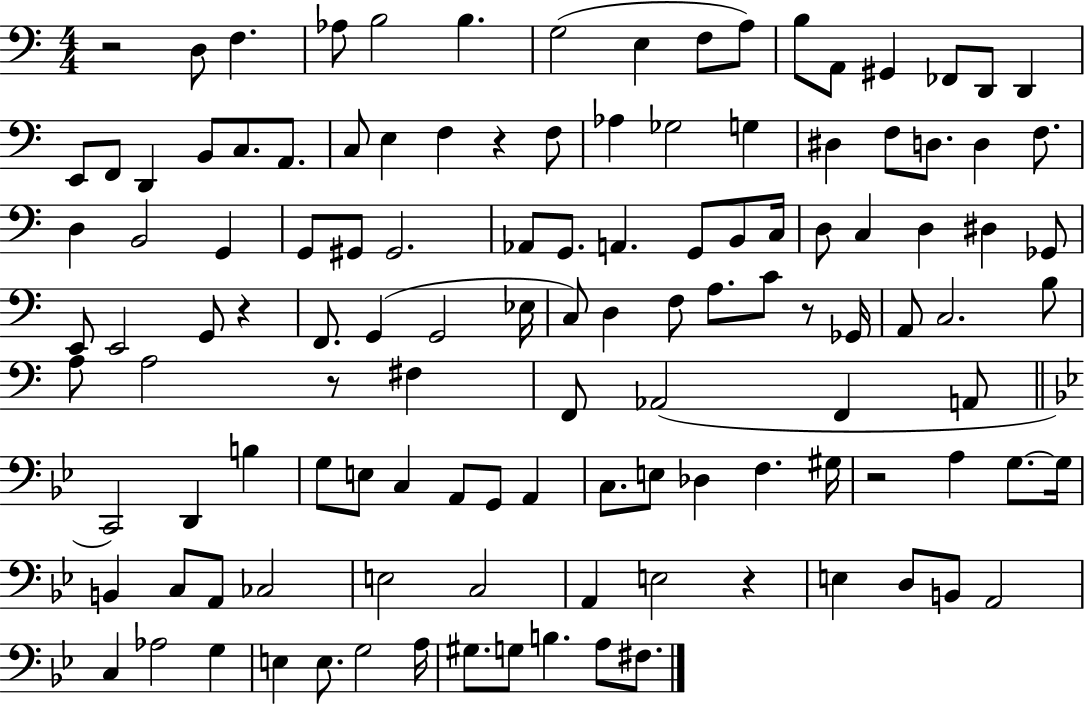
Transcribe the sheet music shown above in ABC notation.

X:1
T:
M:4/4
L:1/8
K:C clef=bass
z4 D, F,3 | _A, B,4 B,3 | (G,4 E,2 F, A,) | B, A,, ^G,,2 _F,, D,, D,,2 |
E,, F,, D,,2 B,, C,3/2 A,,3/2 | C, E,2 F,2 z2 F, | _A,2 _G,4 =G,2 | ^D,2 F, =D,3/2 =D,2 F,3/2 |
D,2 B,,4 G,,2 | G,, ^G,, ^G,,6 | _A,, G,,3/2 =A,,3 G,, B,, C,/2 | D, C,2 D,2 ^D,2 _G,, |
E,, E,,4 G,, z2 | F,,3/2 (G,,2 G,,4 _E,/2 | C,) D,2 F, A,3/2 C z _G,,/2 | A,, C,6 B, |
A, A,4 z ^F,2 | F,, (_A,,4 F,,2 =A,, ||
K:Bb clef=bass
C,,4) D,,2 =B,2 | G, =E, C,2 A,, G,, A,,2 | C,3/2 =E, _D,2 F,3 ^G,/2 | z4 A,2 G,3/2- G,/2 |
=B,,2 C, A,, _C,4 | =E,4 C,4 | A,,2 =E,4 z2 | =E,2 D, =B,, A,,4 |
C,2 _A,4 G,2 | =E,2 =E,3/2 G,4 A,/2 | ^G,3/2 =G, =B,3 A, ^F,3/2 |]